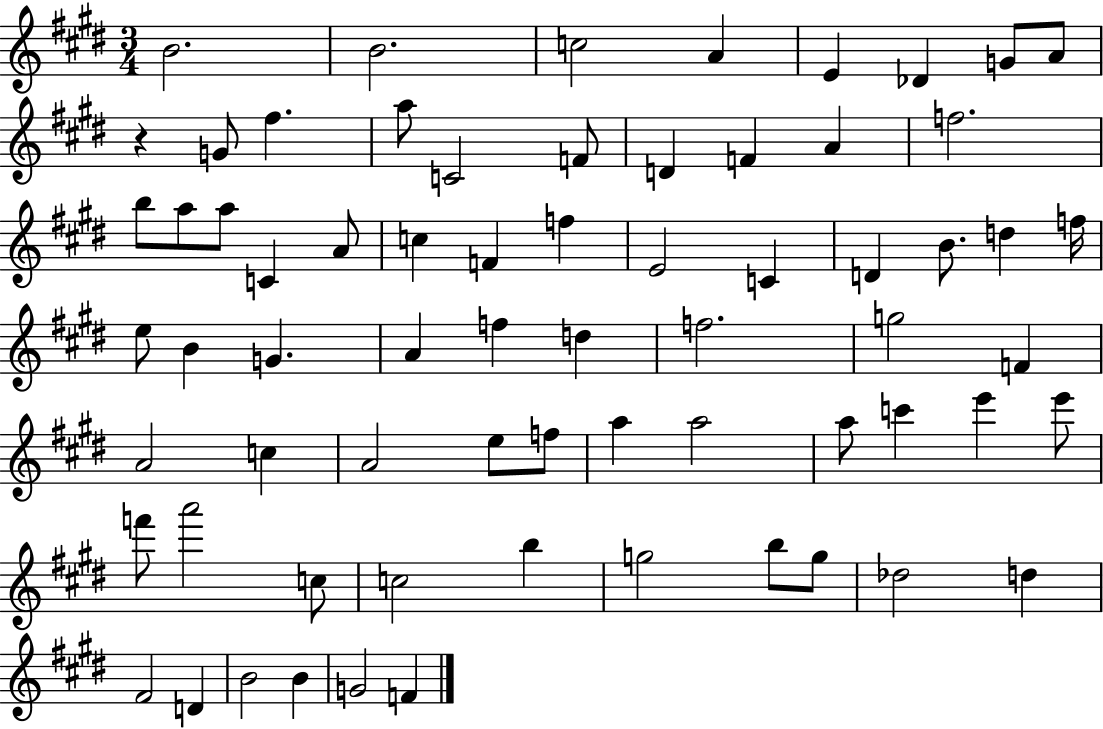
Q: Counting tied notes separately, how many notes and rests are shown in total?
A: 68